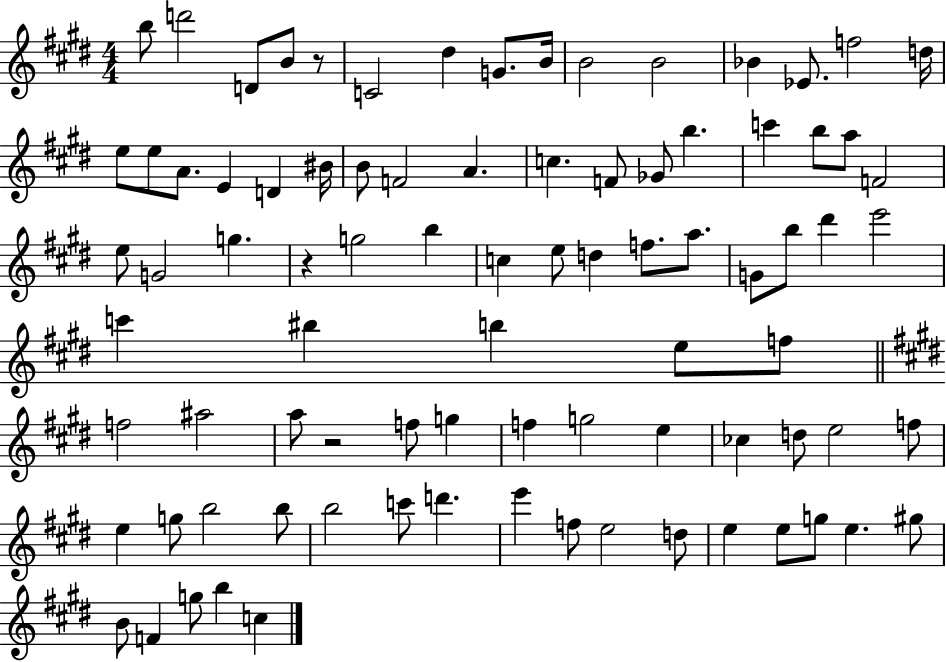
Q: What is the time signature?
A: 4/4